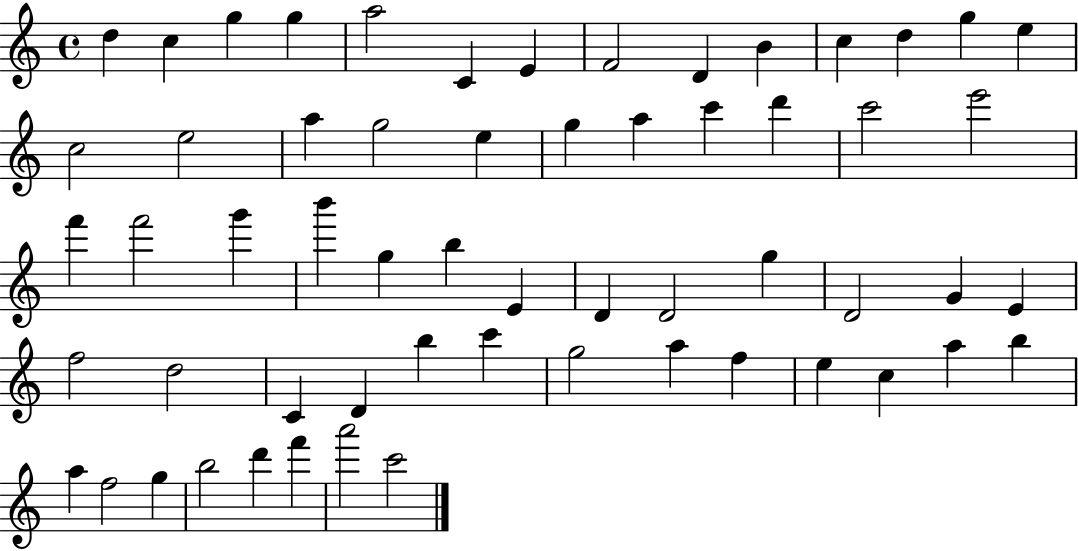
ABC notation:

X:1
T:
M:C
L:1/8
K:C
d2 c2 g2 g2 | a4 C2 E2 | F4 D2 B2 | c2 d2 g2 e2 |
c4 e4 | a2 g4 e2 | g2 a2 c'2 d'2 | c'4 e'4 |
f'2 f'4 g'2 | b'2 g2 b2 E2 | D2 D4 g2 | D4 G2 E2 |
f4 d4 | C2 D2 b2 c'2 | g4 a2 f2 | e2 c2 a2 b2 |
a2 f4 g2 | b4 d'2 f'2 | a'4 c'4 |]